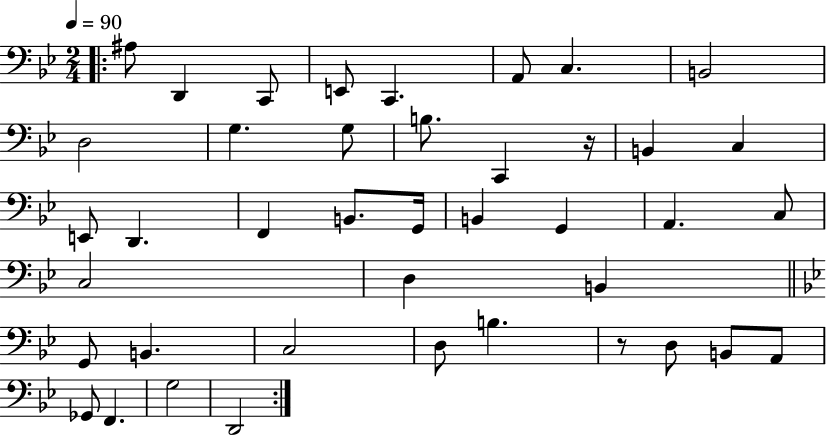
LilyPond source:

{
  \clef bass
  \numericTimeSignature
  \time 2/4
  \key bes \major
  \tempo 4 = 90
  \repeat volta 2 { \bar ".|:" ais8 d,4 c,8 | e,8 c,4. | a,8 c4. | b,2 | \break d2 | g4. g8 | b8. c,4 r16 | b,4 c4 | \break e,8 d,4. | f,4 b,8. g,16 | b,4 g,4 | a,4. c8 | \break c2 | d4 b,4 | \bar "||" \break \key g \minor g,8 b,4. | c2 | d8 b4. | r8 d8 b,8 a,8 | \break ges,8 f,4. | g2 | d,2 | }
}